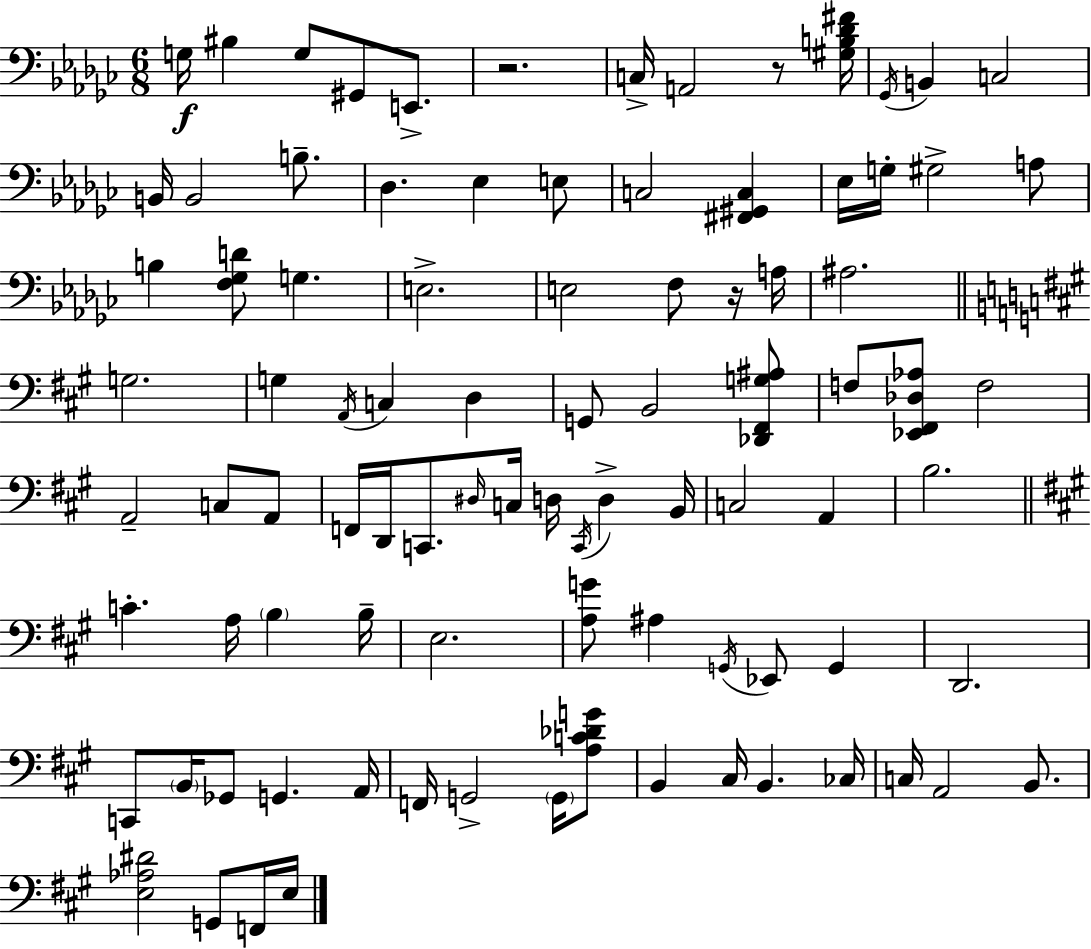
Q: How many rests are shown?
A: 3